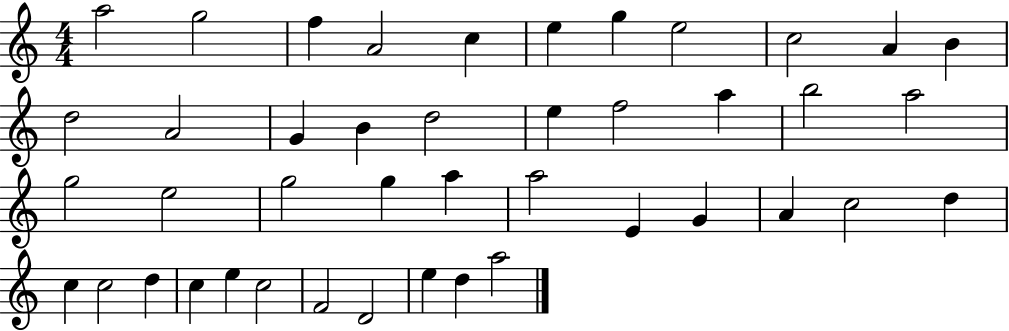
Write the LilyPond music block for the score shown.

{
  \clef treble
  \numericTimeSignature
  \time 4/4
  \key c \major
  a''2 g''2 | f''4 a'2 c''4 | e''4 g''4 e''2 | c''2 a'4 b'4 | \break d''2 a'2 | g'4 b'4 d''2 | e''4 f''2 a''4 | b''2 a''2 | \break g''2 e''2 | g''2 g''4 a''4 | a''2 e'4 g'4 | a'4 c''2 d''4 | \break c''4 c''2 d''4 | c''4 e''4 c''2 | f'2 d'2 | e''4 d''4 a''2 | \break \bar "|."
}